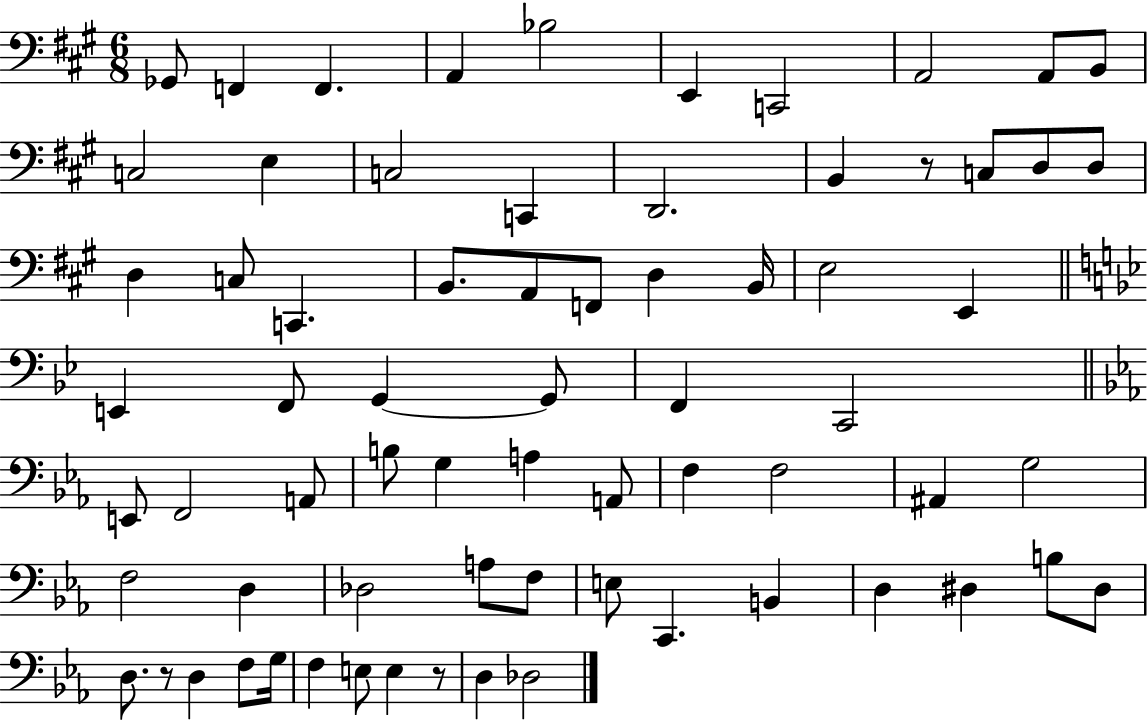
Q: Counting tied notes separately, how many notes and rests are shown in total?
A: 70